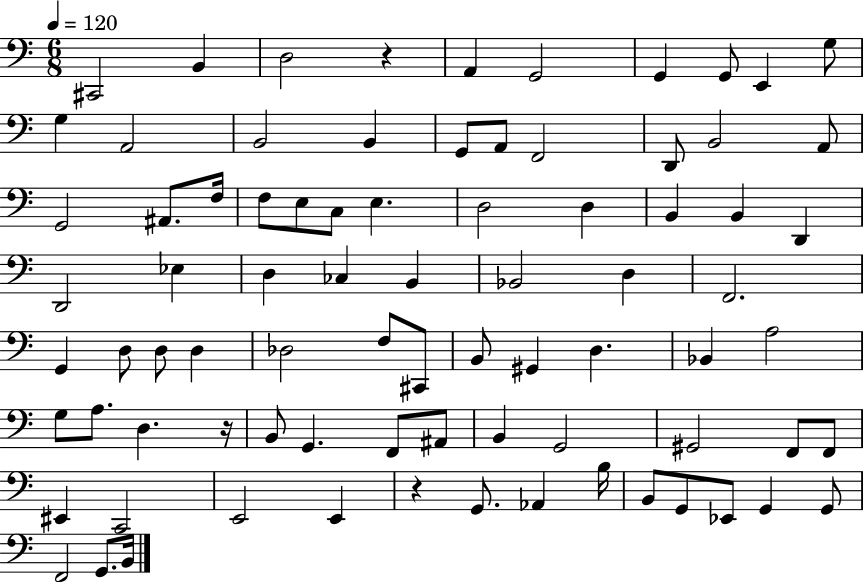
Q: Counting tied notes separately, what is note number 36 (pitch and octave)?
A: B2